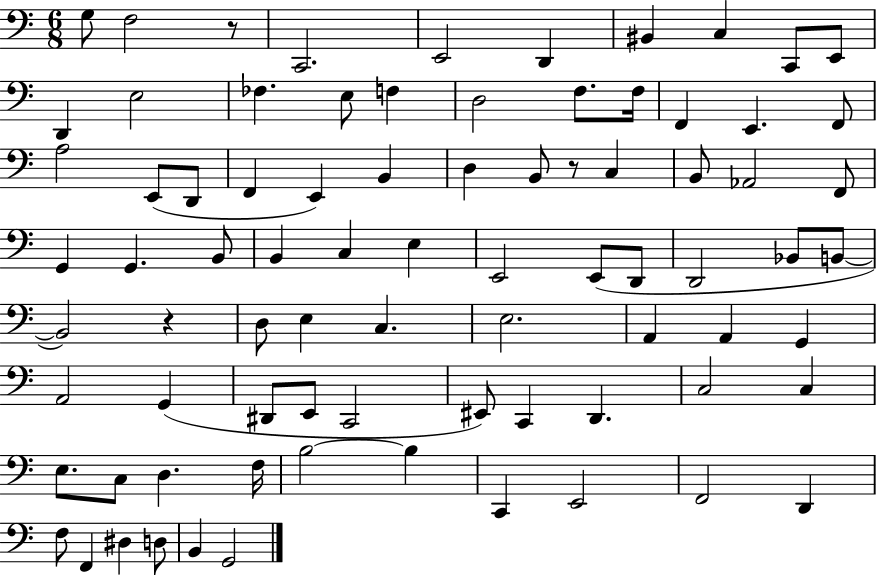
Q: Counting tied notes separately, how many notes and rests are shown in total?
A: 81